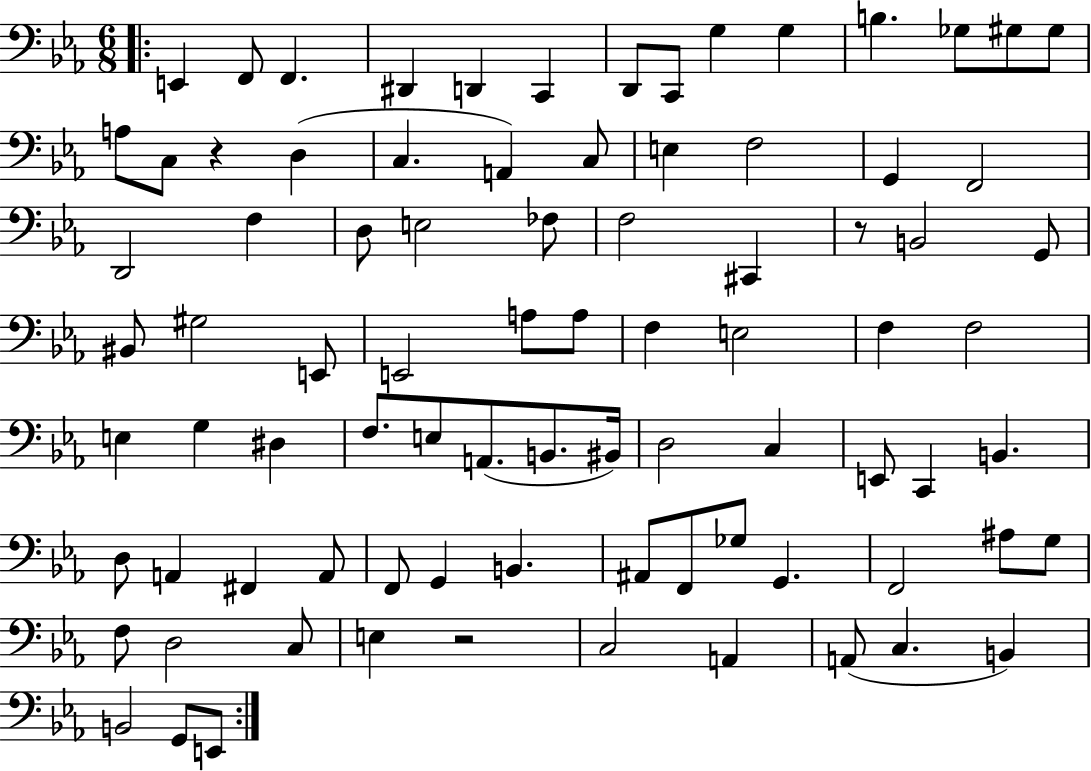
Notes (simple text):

E2/q F2/e F2/q. D#2/q D2/q C2/q D2/e C2/e G3/q G3/q B3/q. Gb3/e G#3/e G#3/e A3/e C3/e R/q D3/q C3/q. A2/q C3/e E3/q F3/h G2/q F2/h D2/h F3/q D3/e E3/h Fb3/e F3/h C#2/q R/e B2/h G2/e B#2/e G#3/h E2/e E2/h A3/e A3/e F3/q E3/h F3/q F3/h E3/q G3/q D#3/q F3/e. E3/e A2/e. B2/e. B#2/s D3/h C3/q E2/e C2/q B2/q. D3/e A2/q F#2/q A2/e F2/e G2/q B2/q. A#2/e F2/e Gb3/e G2/q. F2/h A#3/e G3/e F3/e D3/h C3/e E3/q R/h C3/h A2/q A2/e C3/q. B2/q B2/h G2/e E2/e